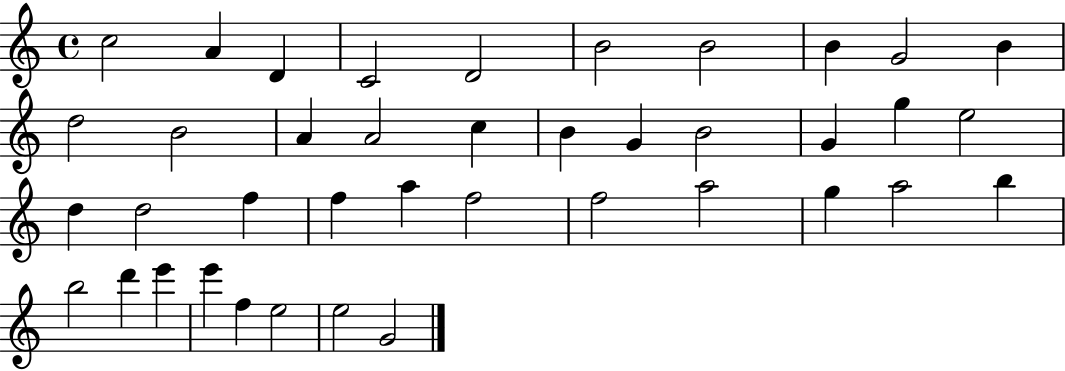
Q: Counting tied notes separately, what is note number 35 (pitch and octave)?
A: E6